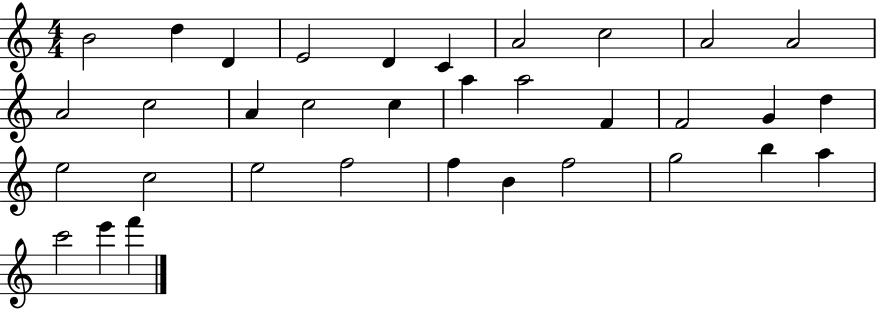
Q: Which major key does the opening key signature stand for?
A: C major